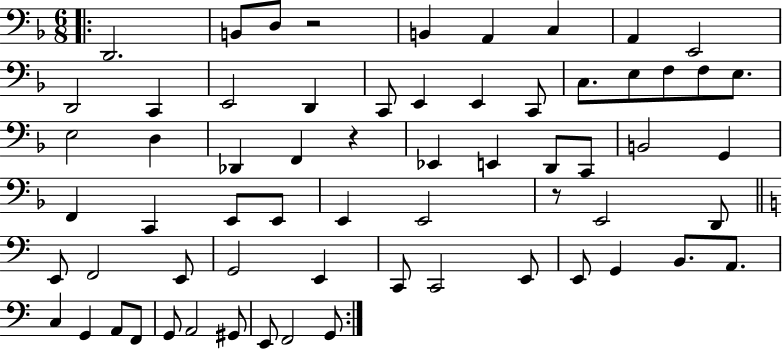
{
  \clef bass
  \numericTimeSignature
  \time 6/8
  \key f \major
  \repeat volta 2 { \bar ".|:" d,2. | b,8 d8 r2 | b,4 a,4 c4 | a,4 e,2 | \break d,2 c,4 | e,2 d,4 | c,8 e,4 e,4 c,8 | c8. e8 f8 f8 e8. | \break e2 d4 | des,4 f,4 r4 | ees,4 e,4 d,8 c,8 | b,2 g,4 | \break f,4 c,4 e,8 e,8 | e,4 e,2 | r8 e,2 d,8 | \bar "||" \break \key c \major e,8 f,2 e,8 | g,2 e,4 | c,8 c,2 e,8 | e,8 g,4 b,8. a,8. | \break c4 g,4 a,8 f,8 | g,8 a,2 gis,8 | e,8 f,2 g,8 | }
}